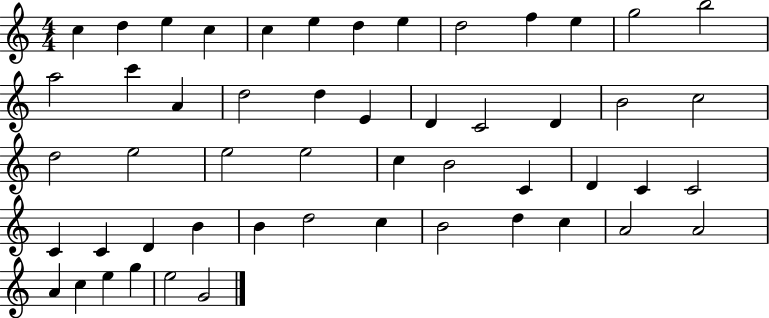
{
  \clef treble
  \numericTimeSignature
  \time 4/4
  \key c \major
  c''4 d''4 e''4 c''4 | c''4 e''4 d''4 e''4 | d''2 f''4 e''4 | g''2 b''2 | \break a''2 c'''4 a'4 | d''2 d''4 e'4 | d'4 c'2 d'4 | b'2 c''2 | \break d''2 e''2 | e''2 e''2 | c''4 b'2 c'4 | d'4 c'4 c'2 | \break c'4 c'4 d'4 b'4 | b'4 d''2 c''4 | b'2 d''4 c''4 | a'2 a'2 | \break a'4 c''4 e''4 g''4 | e''2 g'2 | \bar "|."
}